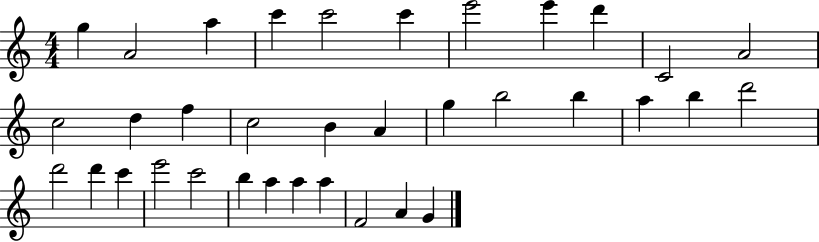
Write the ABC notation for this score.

X:1
T:
M:4/4
L:1/8
K:C
g2 A4 a2 | c'2 c'4 c'2 | e'4 e'2 d'2 | C4 A4 |
c4 d2 f2 | c4 B2 A2 | g2 b4 b2 | a2 b2 d'4 |
d'4 d'2 c'2 | e'4 c'4 | b2 a2 a2 a2 | F4 A2 G2 |]